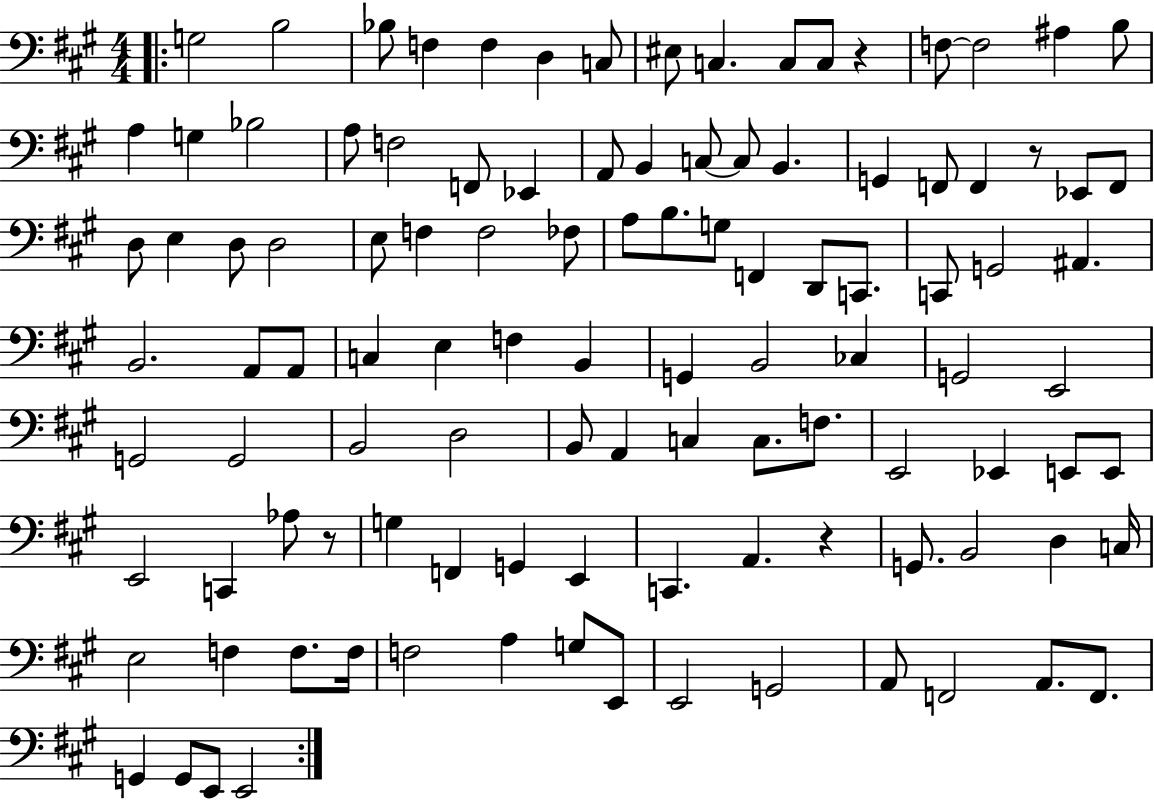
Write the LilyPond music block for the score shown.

{
  \clef bass
  \numericTimeSignature
  \time 4/4
  \key a \major
  \repeat volta 2 { \bar ".|:" g2 b2 | bes8 f4 f4 d4 c8 | eis8 c4. c8 c8 r4 | f8~ f2 ais4 b8 | \break a4 g4 bes2 | a8 f2 f,8 ees,4 | a,8 b,4 c8~ c8 b,4. | g,4 f,8 f,4 r8 ees,8 f,8 | \break d8 e4 d8 d2 | e8 f4 f2 fes8 | a8 b8. g8 f,4 d,8 c,8. | c,8 g,2 ais,4. | \break b,2. a,8 a,8 | c4 e4 f4 b,4 | g,4 b,2 ces4 | g,2 e,2 | \break g,2 g,2 | b,2 d2 | b,8 a,4 c4 c8. f8. | e,2 ees,4 e,8 e,8 | \break e,2 c,4 aes8 r8 | g4 f,4 g,4 e,4 | c,4. a,4. r4 | g,8. b,2 d4 c16 | \break e2 f4 f8. f16 | f2 a4 g8 e,8 | e,2 g,2 | a,8 f,2 a,8. f,8. | \break g,4 g,8 e,8 e,2 | }
}